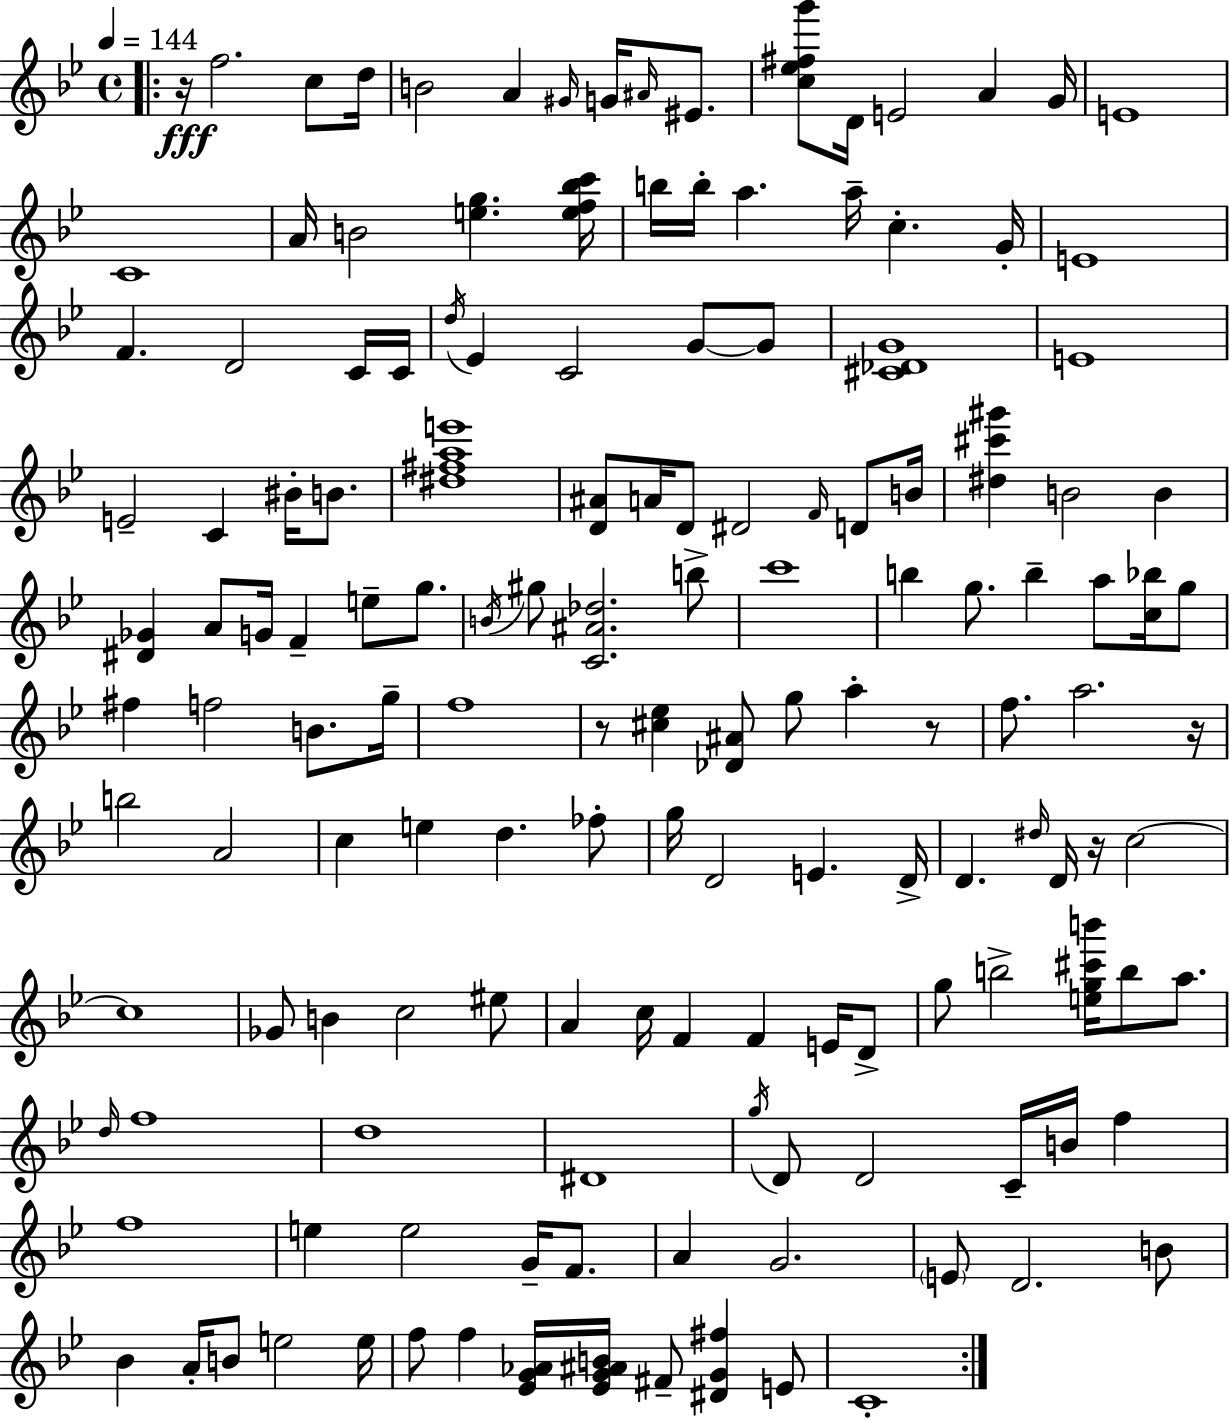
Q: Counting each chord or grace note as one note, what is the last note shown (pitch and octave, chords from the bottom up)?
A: C4